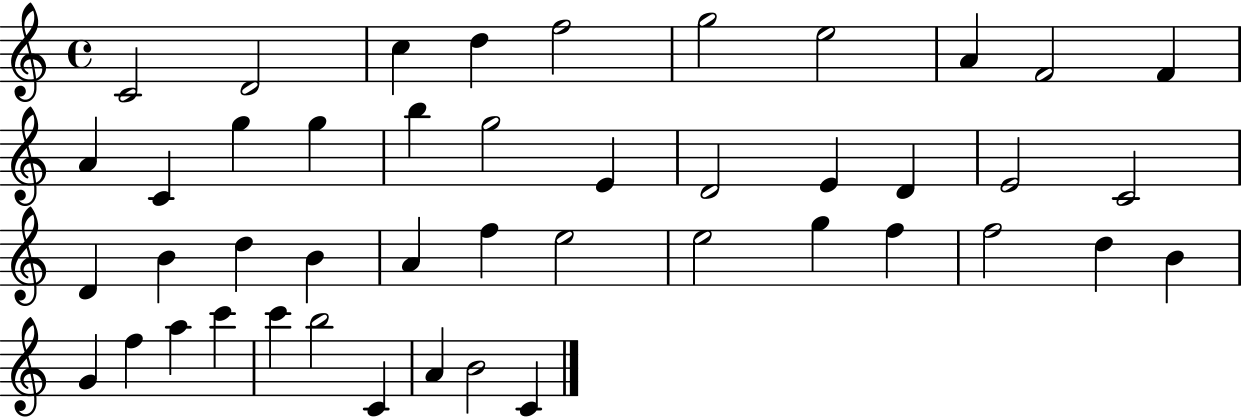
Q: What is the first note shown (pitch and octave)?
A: C4